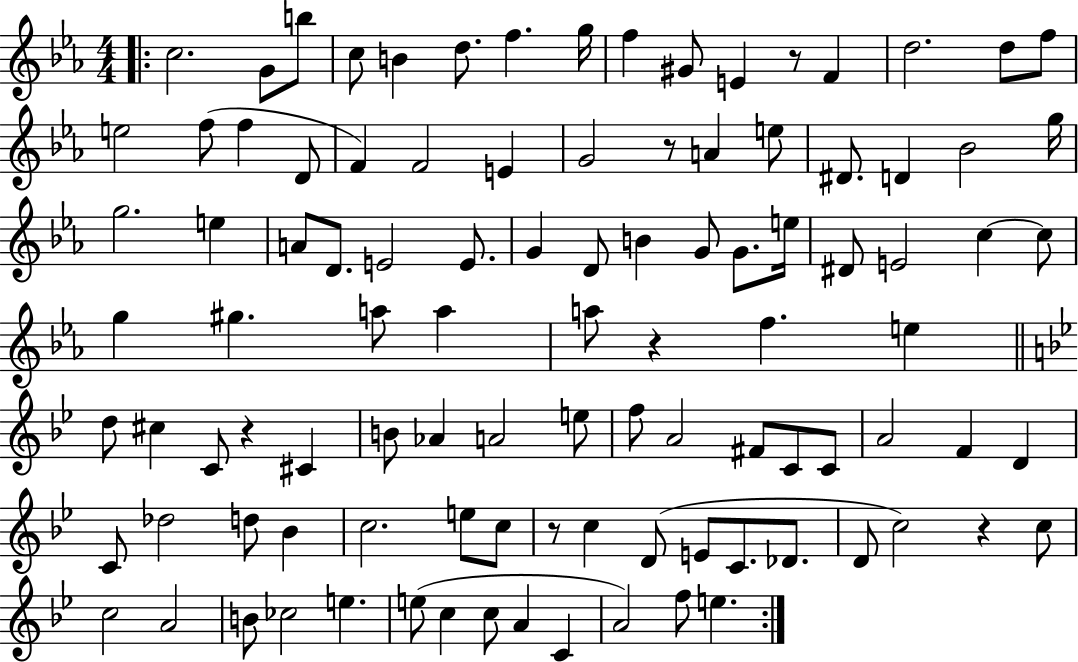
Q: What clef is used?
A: treble